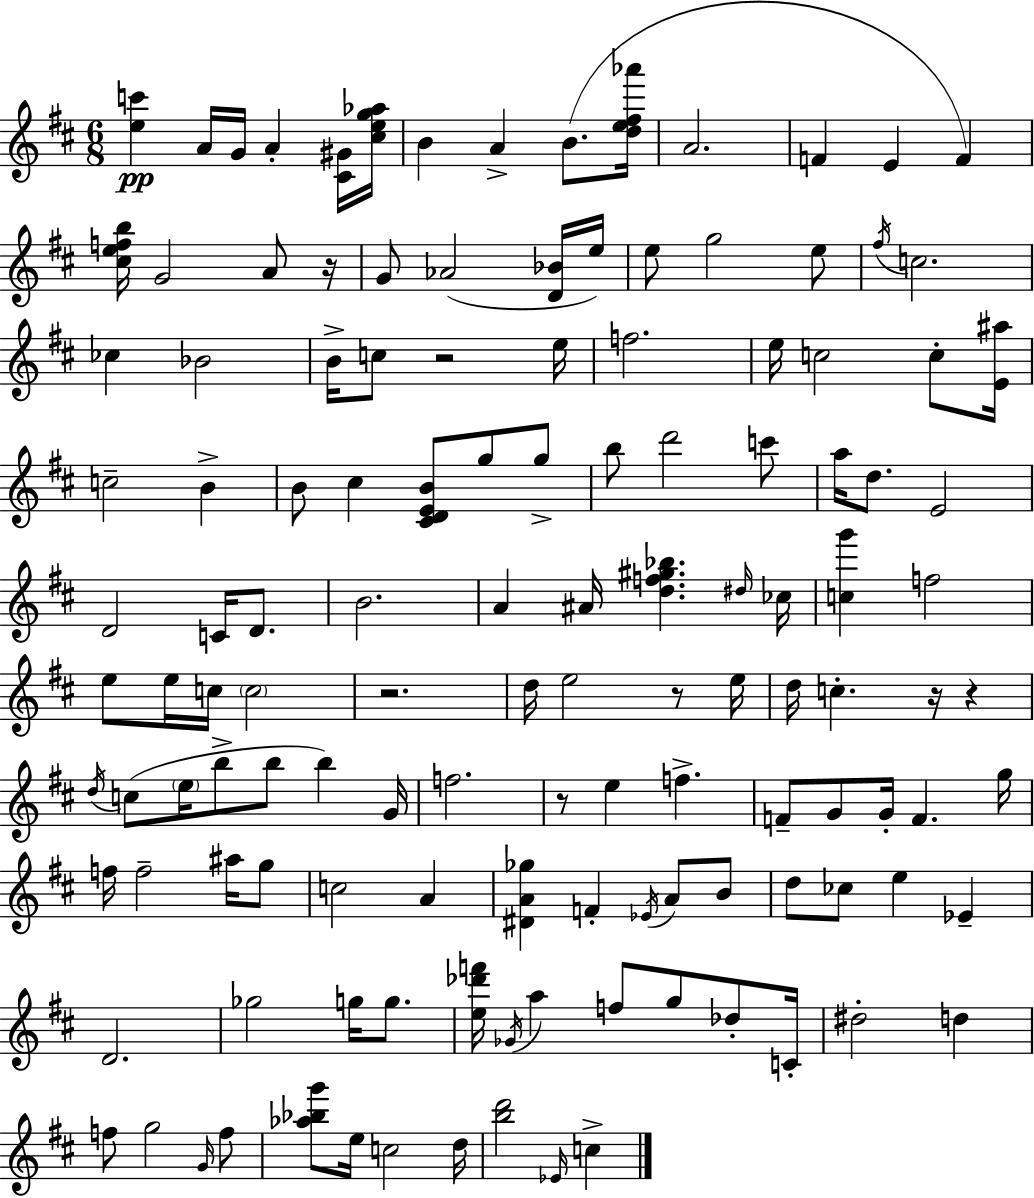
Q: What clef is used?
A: treble